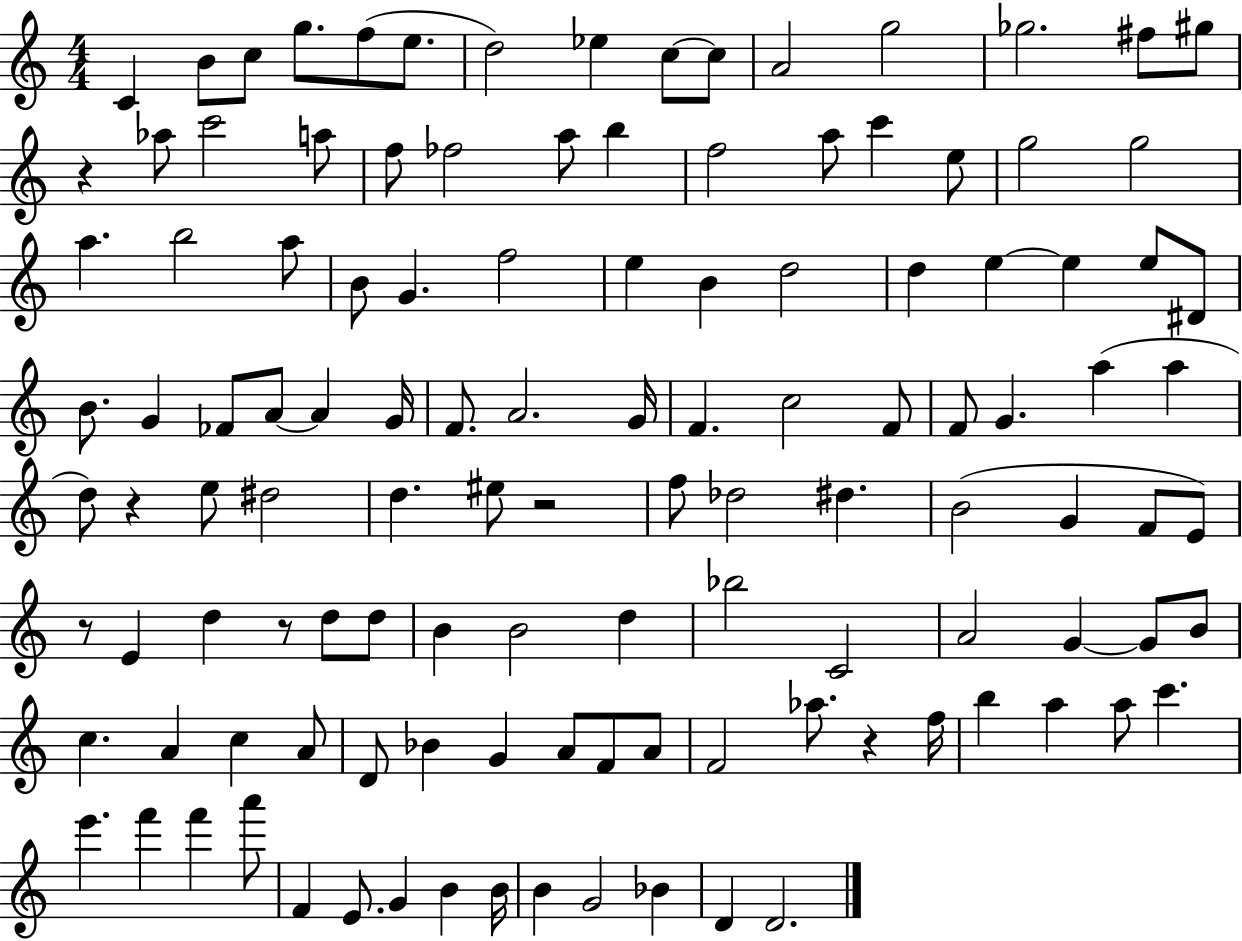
X:1
T:
M:4/4
L:1/8
K:C
C2 B c g3/2 (f e3/2 | d4) _e2 c- c | A4 g4 | _g6 ^f ^g |
z2 _a c'4 =a | f _f4 a b2 | f4 a c'2 e | g4 g4 |
a3 b4 a | B G3 f4 | e2 B2 d4 | d2 e2- e2 e ^D |
B3/2 G2 _F A- A2 G/2 | F3/2 A6 G/2 | F3 c4 F | F G3 (a2 a2 |
d) z2 e ^d4 | d3 ^e z4 | f _d4 ^d3 | (B4 G2 F E) |
z E2 d2 z d d | B2 B4 d2 | _b4 C4 | A4 G2- G B |
c3 A2 c2 A | D _B2 G2 A F A | F4 _a3/2 z2 f/2 | b2 a2 a c'3 |
e'3 f'2 f'2 a' | F2 E3/2 G2 B2 B/2 | B2 G4 _B2 | D2 D6 |]